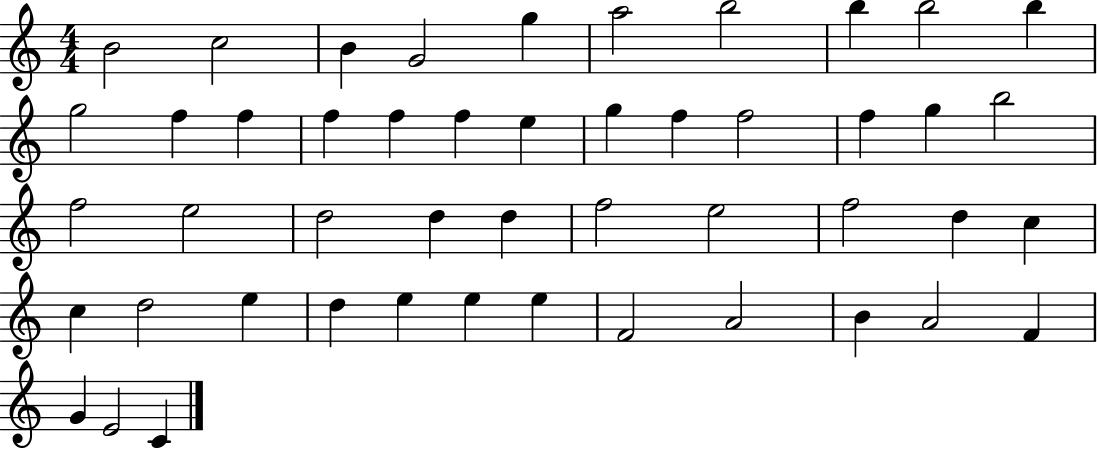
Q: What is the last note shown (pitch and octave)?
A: C4